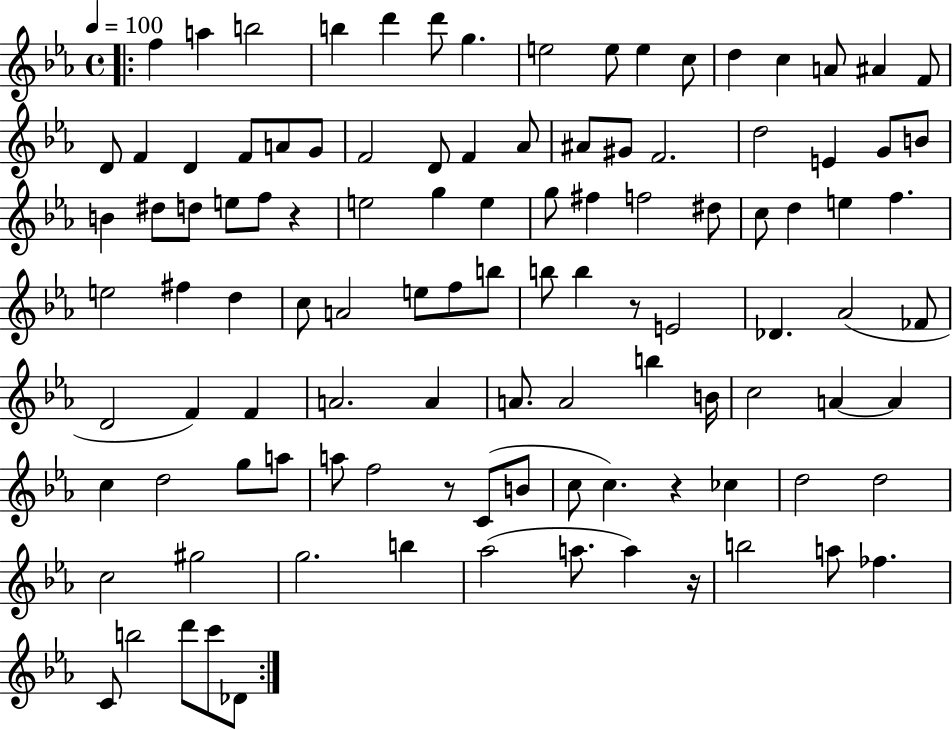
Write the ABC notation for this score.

X:1
T:
M:C
L:1/8
Q:1/4=100
K:Eb
|: f2 =a2 =b4 | =b2 d'2 d' g3 | =e4 =e =e2 c | d2 c2 =A ^A2 F |
D F2 D2 F =A G | F4 D F2 A | ^A ^G F6 | d4 =E2 G =B |
=B2 ^d =d =e f z2 | =e4 g2 =e2 | g ^f2 =f4 ^d | c d2 =e2 f3 |
=e4 ^f2 d2 | c =A4 =e f =b | =b =b2 z =E4 | _D3 (A4 _F |
D4 F2) F2 | =A6 =A2 | =A3/2 =A4 =b2 =B/2 | c4 =A2- =A2 |
c2 d4 g =a | =a f4 z (C =B | c c3) z2 _c2 | d4 d4 |
c4 ^g4 | g6 =b2 | (a4 =a3/2 =a2) z/2 | =b4 =a _f3 |
C =b4 d' c' _D :|